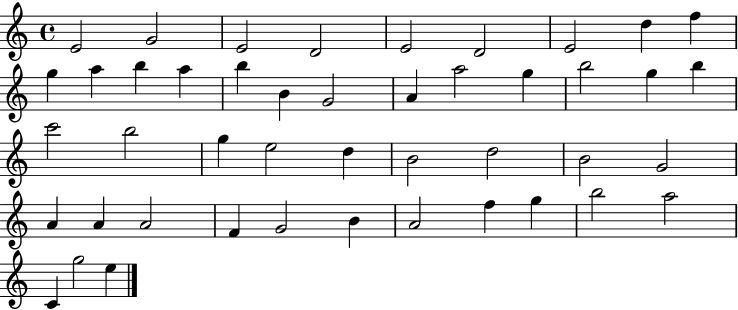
X:1
T:
M:C
L:1/8
K:C
E4 G4 | E4 D4 | E4 D4 | E4 d2 f2 |
g2 a2 b2 a2 | b2 B2 G4 | A2 a4 g2 | b4 g2 b2 |
c'4 b4 | g2 e4 d2 | B4 d4 | B4 G4 |
A2 A2 A4 | F2 G4 B2 | A4 f2 g2 | b4 a4 |
C2 g4 e2 |]